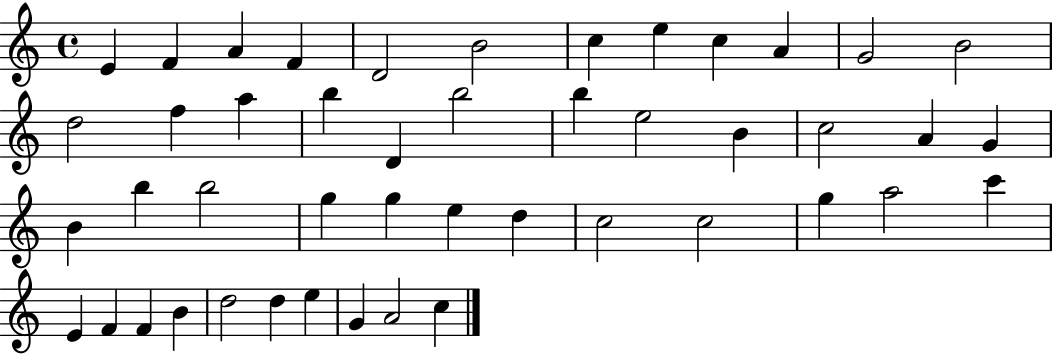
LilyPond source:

{
  \clef treble
  \time 4/4
  \defaultTimeSignature
  \key c \major
  e'4 f'4 a'4 f'4 | d'2 b'2 | c''4 e''4 c''4 a'4 | g'2 b'2 | \break d''2 f''4 a''4 | b''4 d'4 b''2 | b''4 e''2 b'4 | c''2 a'4 g'4 | \break b'4 b''4 b''2 | g''4 g''4 e''4 d''4 | c''2 c''2 | g''4 a''2 c'''4 | \break e'4 f'4 f'4 b'4 | d''2 d''4 e''4 | g'4 a'2 c''4 | \bar "|."
}